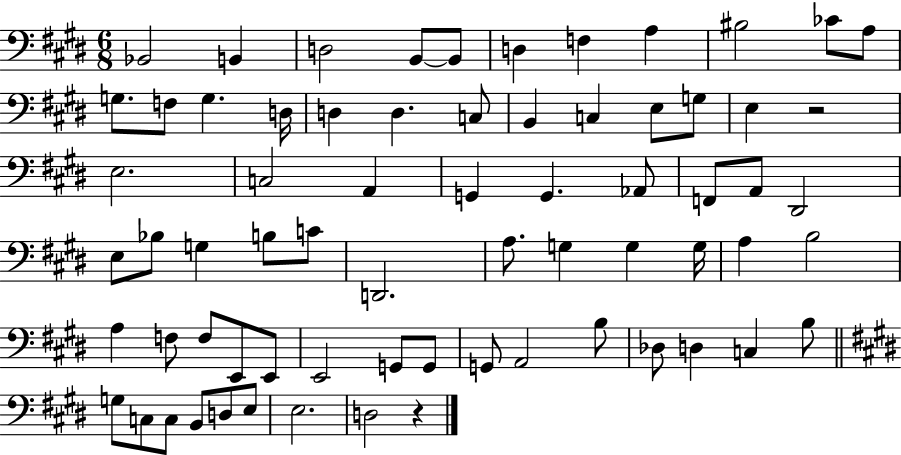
Bb2/h B2/q D3/h B2/e B2/e D3/q F3/q A3/q B#3/h Cb4/e A3/e G3/e. F3/e G3/q. D3/s D3/q D3/q. C3/e B2/q C3/q E3/e G3/e E3/q R/h E3/h. C3/h A2/q G2/q G2/q. Ab2/e F2/e A2/e D#2/h E3/e Bb3/e G3/q B3/e C4/e D2/h. A3/e. G3/q G3/q G3/s A3/q B3/h A3/q F3/e F3/e E2/e E2/e E2/h G2/e G2/e G2/e A2/h B3/e Db3/e D3/q C3/q B3/e G3/e C3/e C3/e B2/e D3/e E3/e E3/h. D3/h R/q